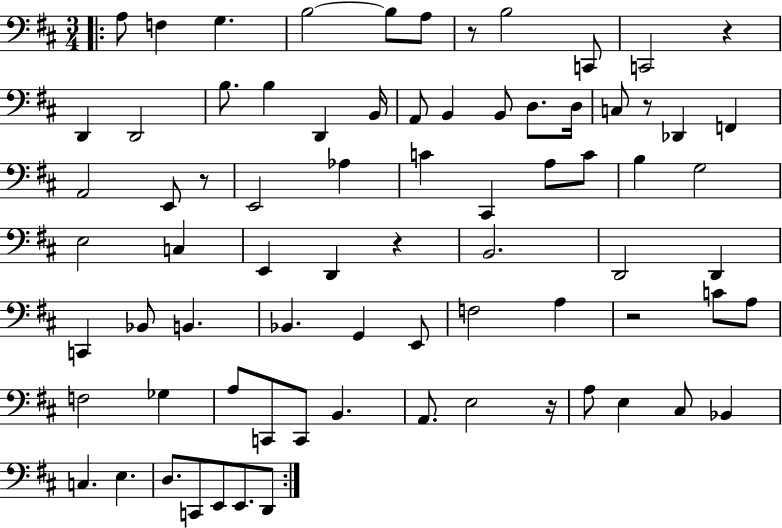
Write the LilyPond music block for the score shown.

{
  \clef bass
  \numericTimeSignature
  \time 3/4
  \key d \major
  \repeat volta 2 { \bar ".|:" a8 f4 g4. | b2~ b8 a8 | r8 b2 c,8 | c,2 r4 | \break d,4 d,2 | b8. b4 d,4 b,16 | a,8 b,4 b,8 d8. d16 | c8 r8 des,4 f,4 | \break a,2 e,8 r8 | e,2 aes4 | c'4 cis,4 a8 c'8 | b4 g2 | \break e2 c4 | e,4 d,4 r4 | b,2. | d,2 d,4 | \break c,4 bes,8 b,4. | bes,4. g,4 e,8 | f2 a4 | r2 c'8 a8 | \break f2 ges4 | a8 c,8 c,8 b,4. | a,8. e2 r16 | a8 e4 cis8 bes,4 | \break c4. e4. | d8. c,8 e,8 e,8. d,8 | }
}